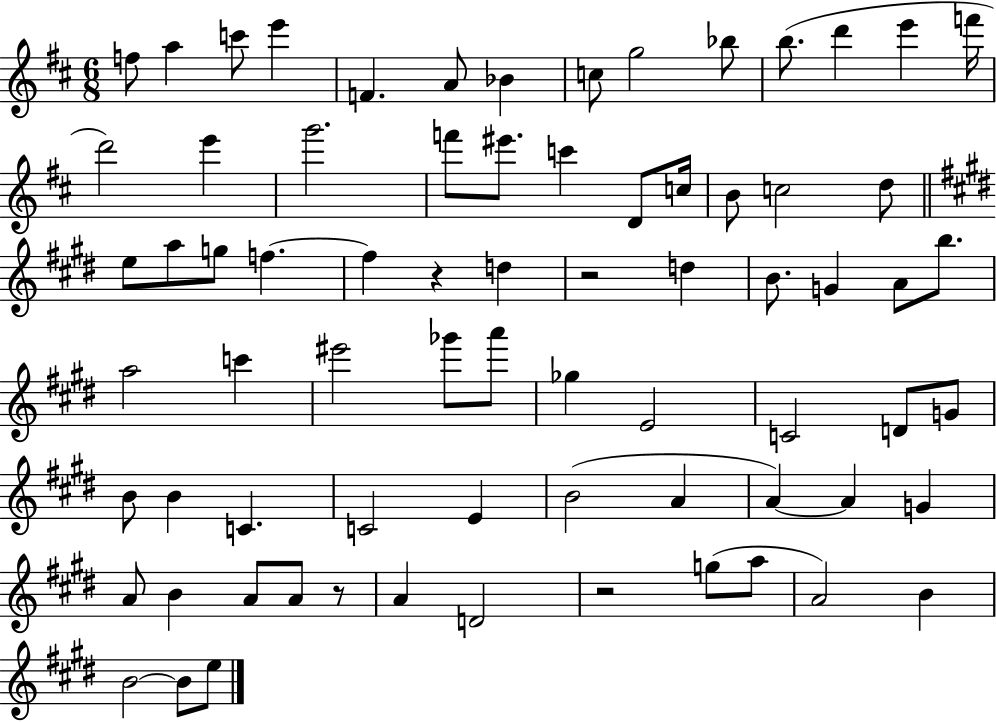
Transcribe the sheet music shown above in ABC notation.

X:1
T:
M:6/8
L:1/8
K:D
=f a2 =c' e'2 | =F3 A _B2 | =c g4 _b | (b3/2 d'2 e'2 =f'/2 |
d'4) e'2 | g'6 | =f' ^e'3/2 =c'2 D =c/2 | B =c4 d ||
K:E
e a =g =f3- | =f2 z2 =d2 | z4 =d2 | B3/2 =G2 A b3/2 |
a4 =c'2 | ^e'4 _g' a' | _g2 E4 | =C4 =D =G |
B B2 =C3 | =C4 E2 | (B4 A2 | A2-) A2 =G2 |
A B2 A A z | A2 =D4 | z4 (=g a | A4) B2 |
B4- B e |]